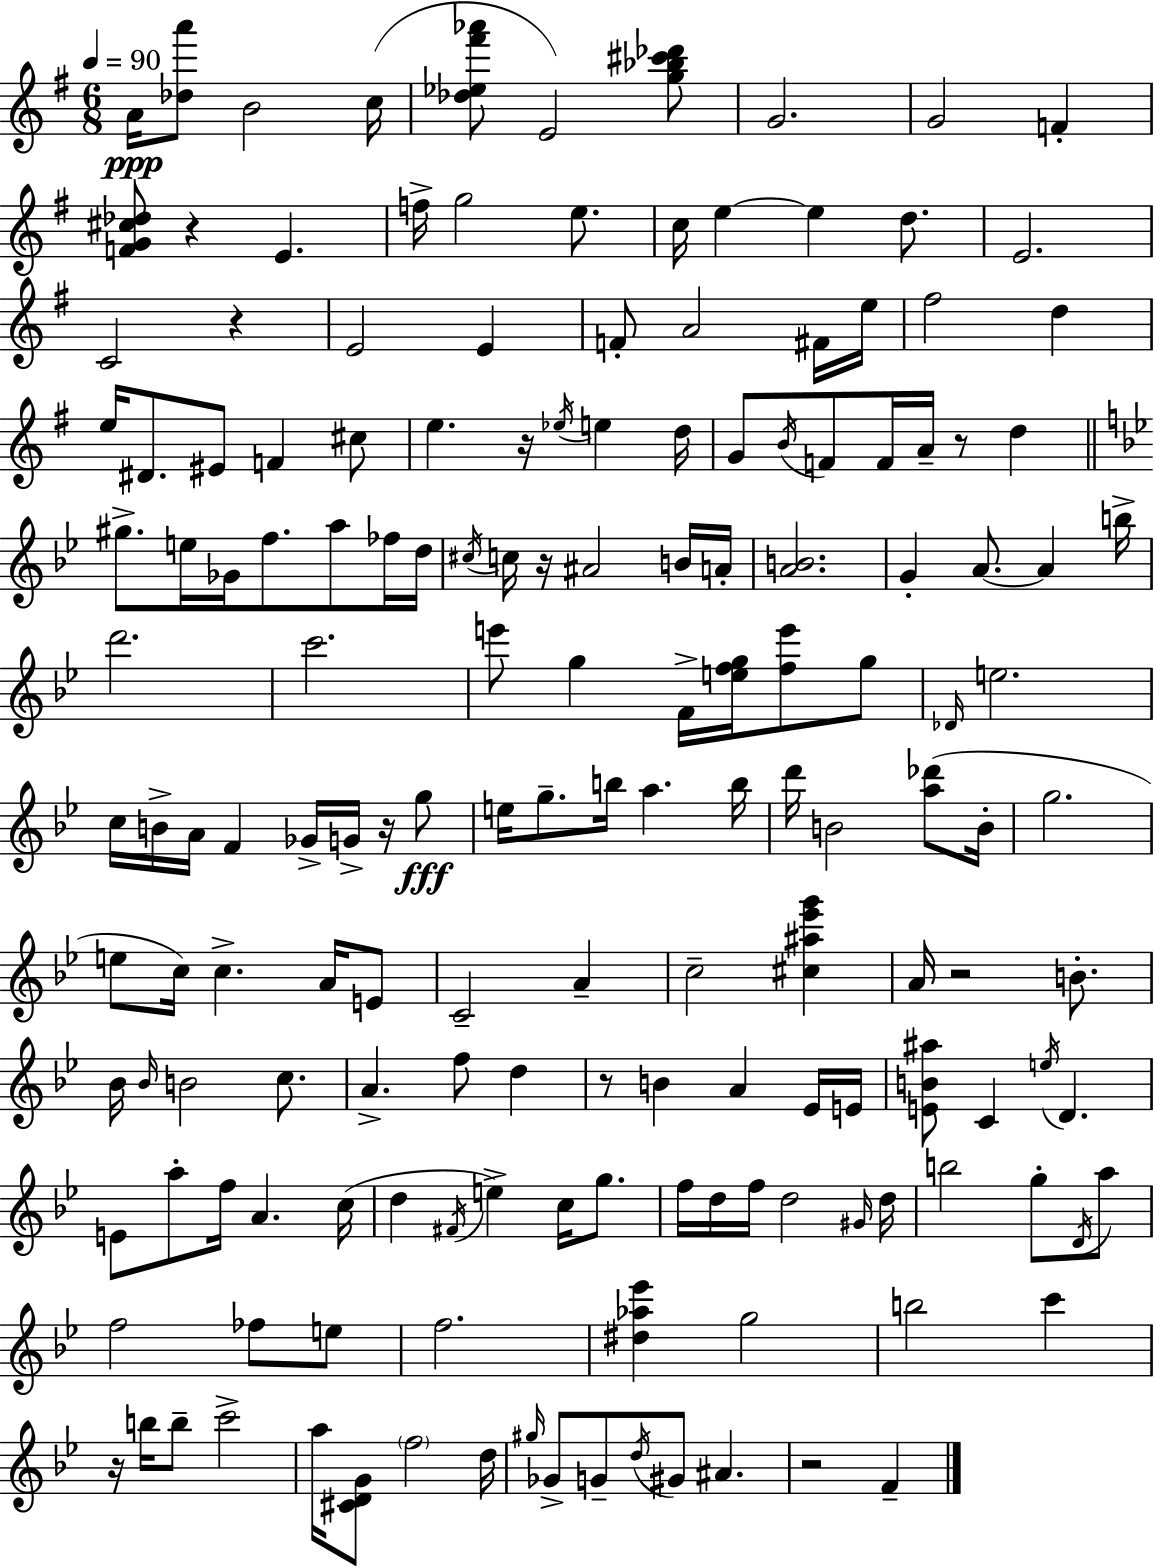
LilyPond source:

{
  \clef treble
  \numericTimeSignature
  \time 6/8
  \key e \minor
  \tempo 4 = 90
  a'16\ppp <des'' a'''>8 b'2 c''16( | <des'' ees'' fis''' aes'''>8 e'2) <g'' bes'' cis''' des'''>8 | g'2. | g'2 f'4-. | \break <f' g' cis'' des''>8 r4 e'4. | f''16-> g''2 e''8. | c''16 e''4~ e''4 d''8. | e'2. | \break c'2 r4 | e'2 e'4 | f'8-. a'2 fis'16 e''16 | fis''2 d''4 | \break e''16 dis'8. eis'8 f'4 cis''8 | e''4. r16 \acciaccatura { ees''16 } e''4 d''16 | g'8 \acciaccatura { b'16 } f'8 f'16 a'16-- r8 d''4 | \bar "||" \break \key g \minor gis''8.-> e''16 ges'16 f''8. a''8 fes''16 d''16 | \acciaccatura { cis''16 } c''16 r16 ais'2 b'16 a'16-. | <a' b'>2. | g'4-. a'8.~ a'4 b''16-> | \break d'''2. | c'''2. | e'''8 g''4 f'16-> <e'' f'' g''>16 <f'' e'''>8 g''8 | \grace { des'16 } e''2. | \break c''16 b'16-> a'16 f'4 ges'16-> g'16-> r16 g''8\fff | e''16 g''8.-- b''16 a''4. b''16 | d'''16 b'2 <a'' des'''>8( b'16-. | g''2. | \break e''8 c''16) c''4.-> a'16 e'8 | c'2-- a'4-- | c''2-- <cis'' ais'' ees''' g'''>4 | a'16 r2 b'8.-. | \break bes'16 \grace { bes'16 } b'2 c''8. | a'4.-> f''8 d''4 | r8 b'4 a'4 ees'16 e'16 | <e' b' ais''>8 c'4 \acciaccatura { e''16 } d'4. | \break e'8 a''8-. f''16 a'4. c''16( | d''4 \acciaccatura { fis'16 } e''4->) c''16 g''8. | f''16 d''16 f''16 d''2 \grace { gis'16 } d''16 | b''2 g''8-. \acciaccatura { d'16 } a''8 | \break f''2 fes''8 e''8 | f''2. | <dis'' aes'' ees'''>4 g''2 | b''2 c'''4 | \break r16 b''16 b''8-- c'''2-> | a''16 <cis' d' g'>8 \parenthesize f''2 d''16 | \grace { gis''16 } ges'8-> g'8-- \acciaccatura { d''16 } gis'8 ais'4. | r2 f'4-- | \break \bar "|."
}